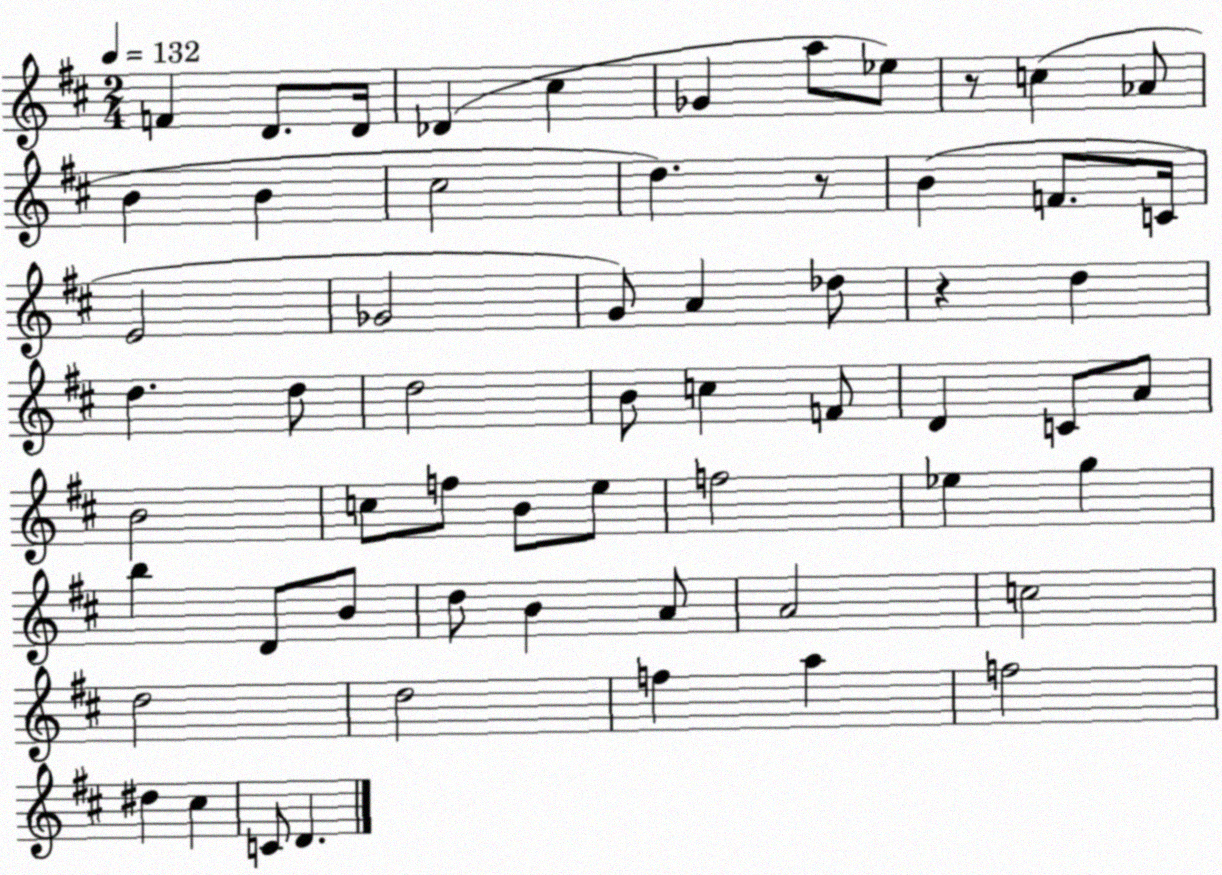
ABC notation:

X:1
T:
M:2/4
L:1/8
Q:1/4=132
K:D
=F2 D3/2 D/2 | (_D2 c2 | _G2 a _e) | z (=c2 _A |
B2 B2 | c4 | d3) z | (B2 =F3/2 =C/2 |
E4 | _G4 | G) A2 _d | z2 d2 |
d3 d | d4 | B =c2 =F | D2 =C A |
B4 | =c =f B e | =f4 | _e2 g2 |
b2 D B | d B2 A | A4 | =c4 |
d4 | d4 | =f2 a2 | =f4 |
^d2 c2 | =C D3 |]